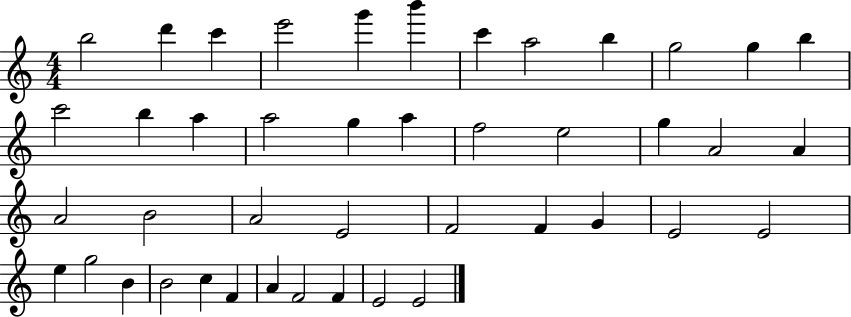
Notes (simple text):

B5/h D6/q C6/q E6/h G6/q B6/q C6/q A5/h B5/q G5/h G5/q B5/q C6/h B5/q A5/q A5/h G5/q A5/q F5/h E5/h G5/q A4/h A4/q A4/h B4/h A4/h E4/h F4/h F4/q G4/q E4/h E4/h E5/q G5/h B4/q B4/h C5/q F4/q A4/q F4/h F4/q E4/h E4/h